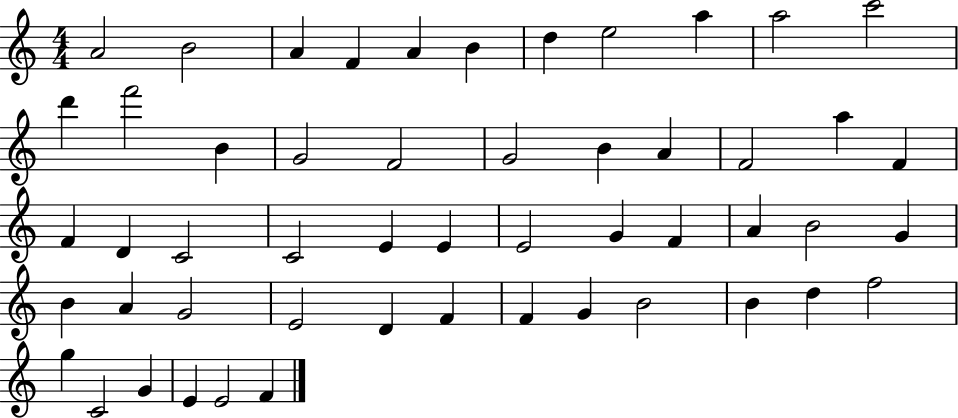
{
  \clef treble
  \numericTimeSignature
  \time 4/4
  \key c \major
  a'2 b'2 | a'4 f'4 a'4 b'4 | d''4 e''2 a''4 | a''2 c'''2 | \break d'''4 f'''2 b'4 | g'2 f'2 | g'2 b'4 a'4 | f'2 a''4 f'4 | \break f'4 d'4 c'2 | c'2 e'4 e'4 | e'2 g'4 f'4 | a'4 b'2 g'4 | \break b'4 a'4 g'2 | e'2 d'4 f'4 | f'4 g'4 b'2 | b'4 d''4 f''2 | \break g''4 c'2 g'4 | e'4 e'2 f'4 | \bar "|."
}